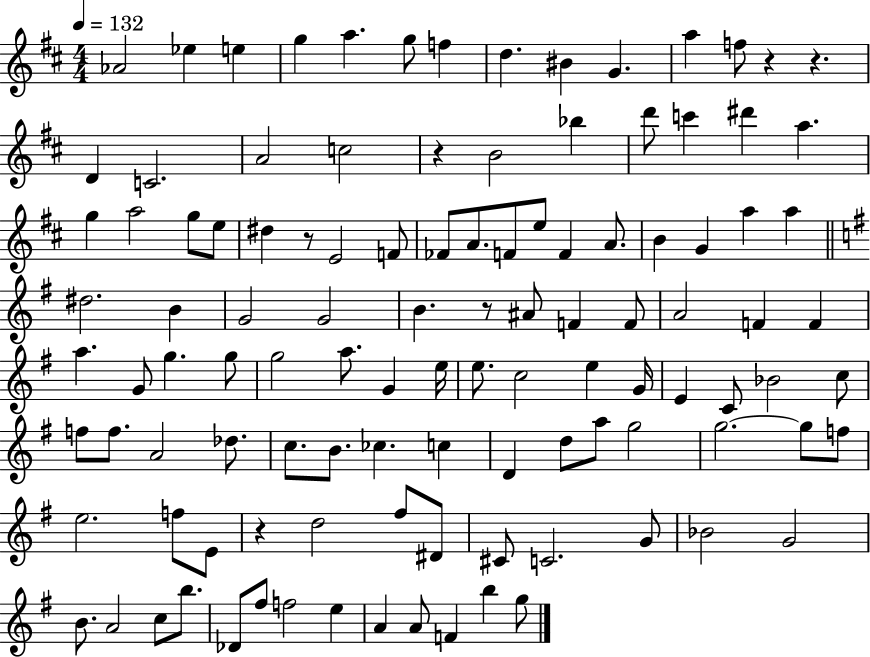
{
  \clef treble
  \numericTimeSignature
  \time 4/4
  \key d \major
  \tempo 4 = 132
  aes'2 ees''4 e''4 | g''4 a''4. g''8 f''4 | d''4. bis'4 g'4. | a''4 f''8 r4 r4. | \break d'4 c'2. | a'2 c''2 | r4 b'2 bes''4 | d'''8 c'''4 dis'''4 a''4. | \break g''4 a''2 g''8 e''8 | dis''4 r8 e'2 f'8 | fes'8 a'8. f'8 e''8 f'4 a'8. | b'4 g'4 a''4 a''4 | \break \bar "||" \break \key g \major dis''2. b'4 | g'2 g'2 | b'4. r8 ais'8 f'4 f'8 | a'2 f'4 f'4 | \break a''4. g'8 g''4. g''8 | g''2 a''8. g'4 e''16 | e''8. c''2 e''4 g'16 | e'4 c'8 bes'2 c''8 | \break f''8 f''8. a'2 des''8. | c''8. b'8. ces''4. c''4 | d'4 d''8 a''8 g''2 | g''2.~ g''8 f''8 | \break e''2. f''8 e'8 | r4 d''2 fis''8 dis'8 | cis'8 c'2. g'8 | bes'2 g'2 | \break b'8. a'2 c''8 b''8. | des'8 fis''8 f''2 e''4 | a'4 a'8 f'4 b''4 g''8 | \bar "|."
}